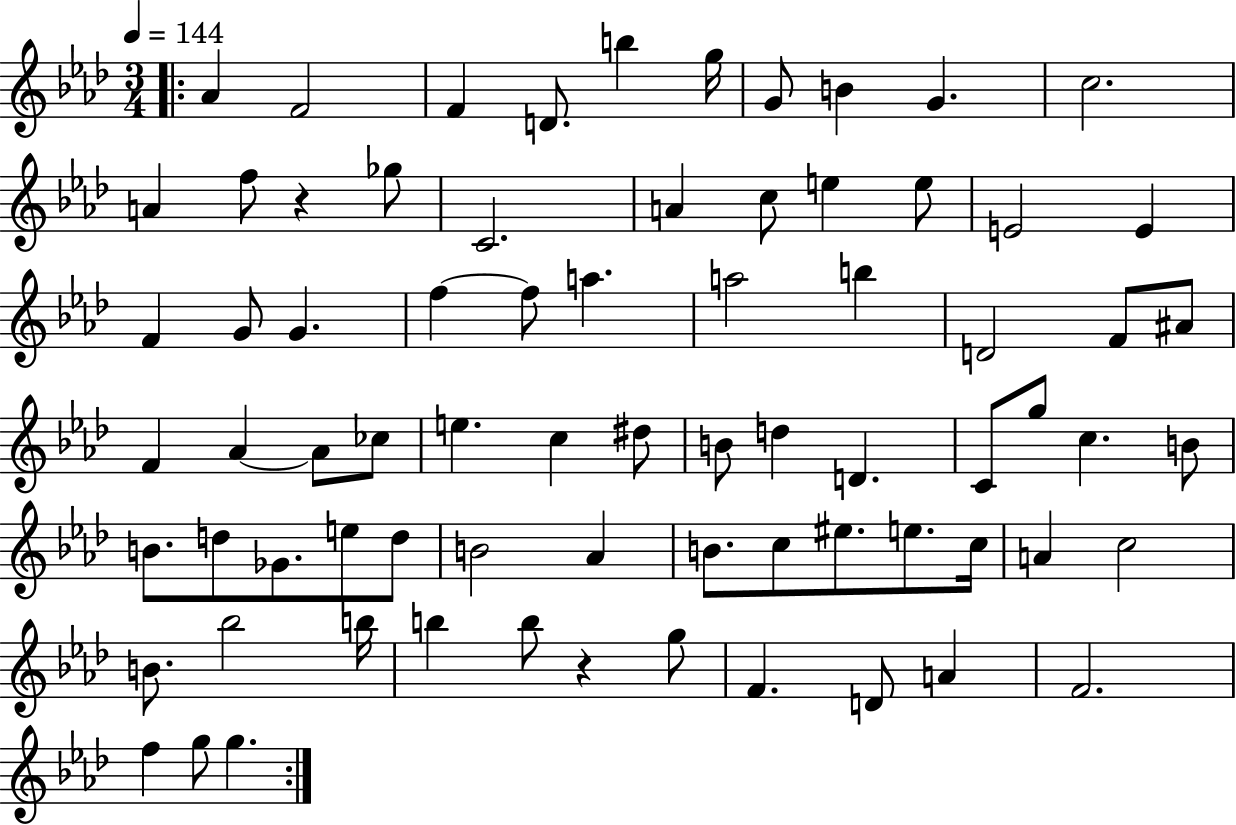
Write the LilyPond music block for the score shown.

{
  \clef treble
  \numericTimeSignature
  \time 3/4
  \key aes \major
  \tempo 4 = 144
  \repeat volta 2 { \bar ".|:" aes'4 f'2 | f'4 d'8. b''4 g''16 | g'8 b'4 g'4. | c''2. | \break a'4 f''8 r4 ges''8 | c'2. | a'4 c''8 e''4 e''8 | e'2 e'4 | \break f'4 g'8 g'4. | f''4~ f''8 a''4. | a''2 b''4 | d'2 f'8 ais'8 | \break f'4 aes'4~ aes'8 ces''8 | e''4. c''4 dis''8 | b'8 d''4 d'4. | c'8 g''8 c''4. b'8 | \break b'8. d''8 ges'8. e''8 d''8 | b'2 aes'4 | b'8. c''8 eis''8. e''8. c''16 | a'4 c''2 | \break b'8. bes''2 b''16 | b''4 b''8 r4 g''8 | f'4. d'8 a'4 | f'2. | \break f''4 g''8 g''4. | }
}